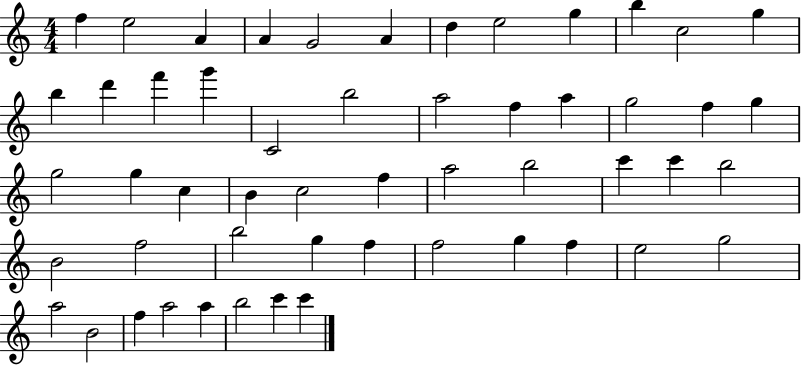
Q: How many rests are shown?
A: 0